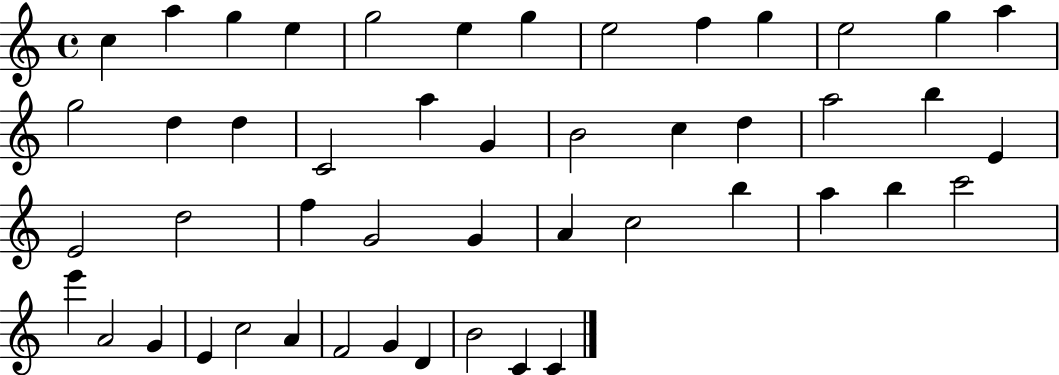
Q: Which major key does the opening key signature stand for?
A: C major